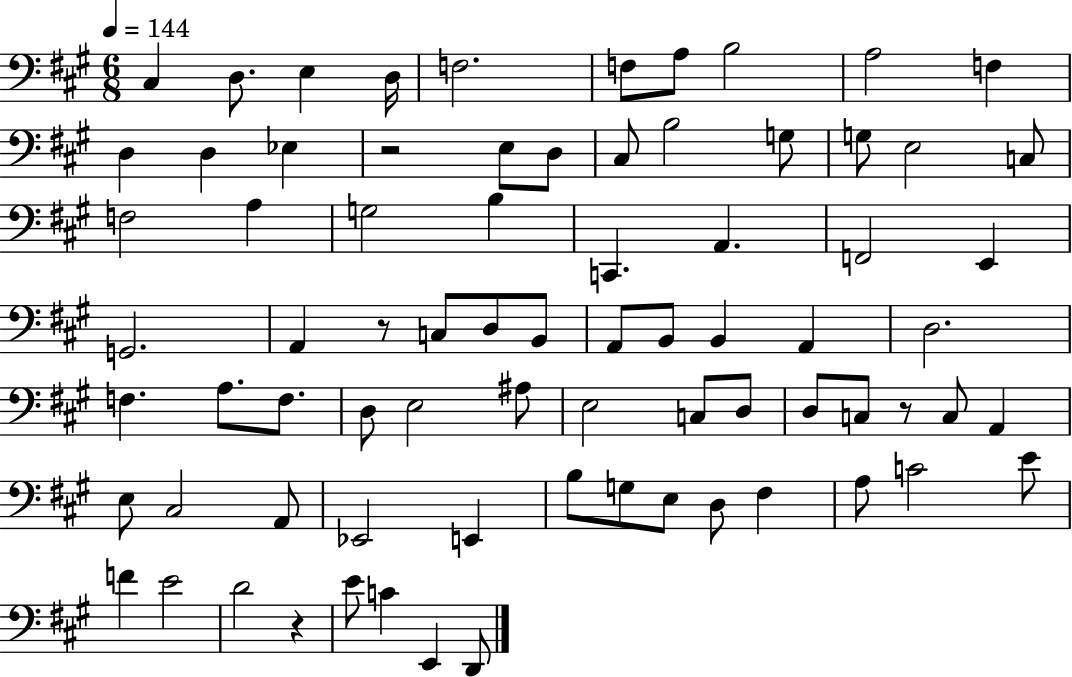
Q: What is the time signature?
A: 6/8